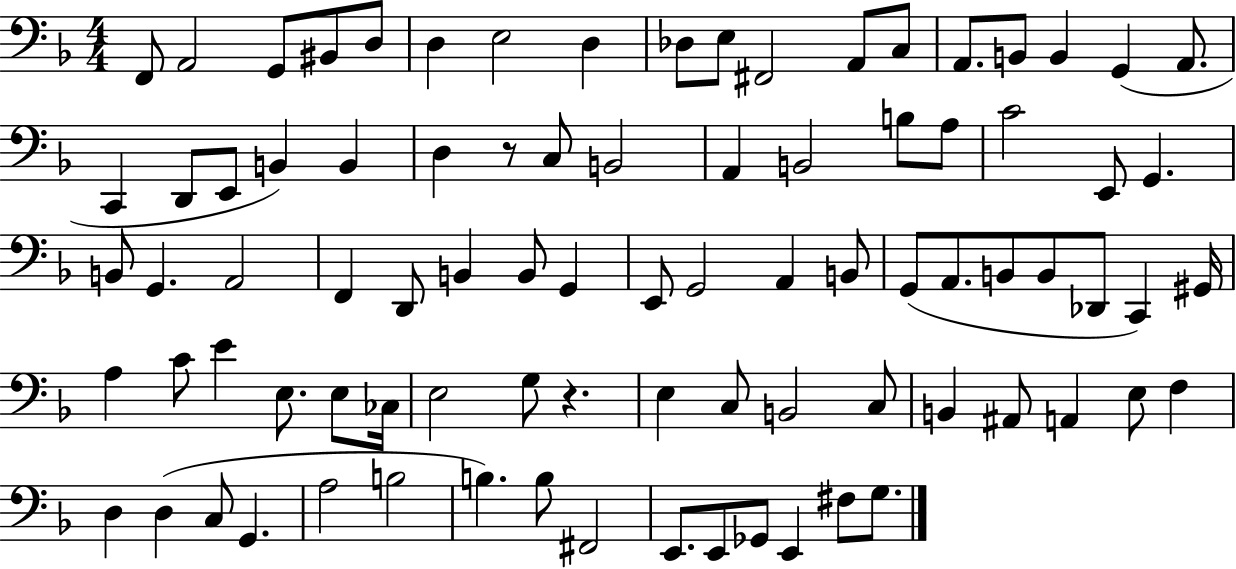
{
  \clef bass
  \numericTimeSignature
  \time 4/4
  \key f \major
  f,8 a,2 g,8 bis,8 d8 | d4 e2 d4 | des8 e8 fis,2 a,8 c8 | a,8. b,8 b,4 g,4( a,8. | \break c,4 d,8 e,8 b,4) b,4 | d4 r8 c8 b,2 | a,4 b,2 b8 a8 | c'2 e,8 g,4. | \break b,8 g,4. a,2 | f,4 d,8 b,4 b,8 g,4 | e,8 g,2 a,4 b,8 | g,8( a,8. b,8 b,8 des,8 c,4) gis,16 | \break a4 c'8 e'4 e8. e8 ces16 | e2 g8 r4. | e4 c8 b,2 c8 | b,4 ais,8 a,4 e8 f4 | \break d4 d4( c8 g,4. | a2 b2 | b4.) b8 fis,2 | e,8. e,8 ges,8 e,4 fis8 g8. | \break \bar "|."
}